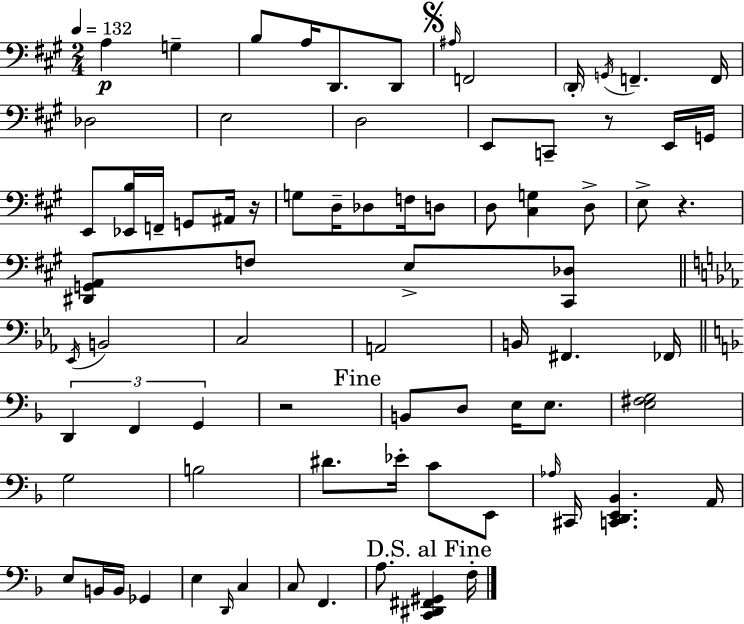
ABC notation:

X:1
T:
M:2/4
L:1/8
Q:1/4=132
K:A clef=bass
!p!A,2 !tenuto!=G,2 | B, A,/2 D,,3/2 D,, !segno!| {^A,/2} =F,,4 | .D,,/2 {/=G,,/2} !tenuto!=F,,3 =F,,/2 |
_D,4 | E,4 | D,4 | E,, !tenuto!=C,, z E,,/2 =G,,/2 |
E,, [_E,,B,]/2 !tenuto!=F,,/2 =G,, ^A,,/2 z/2 | =G, !tenuto!D,/2 _D, =F,/2 =D, | D, [C,=G,]2 !accent!D, | !accent!E, z3 |
[^D,,=G,,A,,] =F, !accent!E, [C,,_D,] ||
K:Eb clef=bass
{/E,,/2} =B,,4 | C,4 | =A,,4 | =B,,/2 ^F,,3 _F,,/2 ||
K:Dm clef=bass
(3D,,2 F,,2 G,,2 | z4 "^Fine"| =B,, D, E,/2 E,3/2 | [E,^F,G,]4 |
G,4 | =B,4 | ^D3/2 ._E/2 C =E,, | {_A,/2} ^C,,/2 [=C,,D,,E,,B,,]3 =A,,/2 |
E, =B,,/2 =B,,/2 _G,,2 | E,2 {D,,/2} C,2 | C, F,,3 | A,3/2 [C,,^D,,^F,,^G,,]2 .=F,/2 "^D.S. al Fine"|]